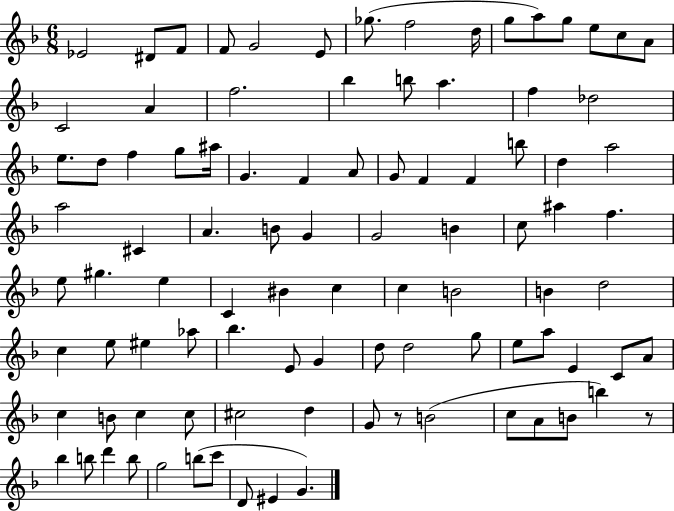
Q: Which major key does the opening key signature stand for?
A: F major